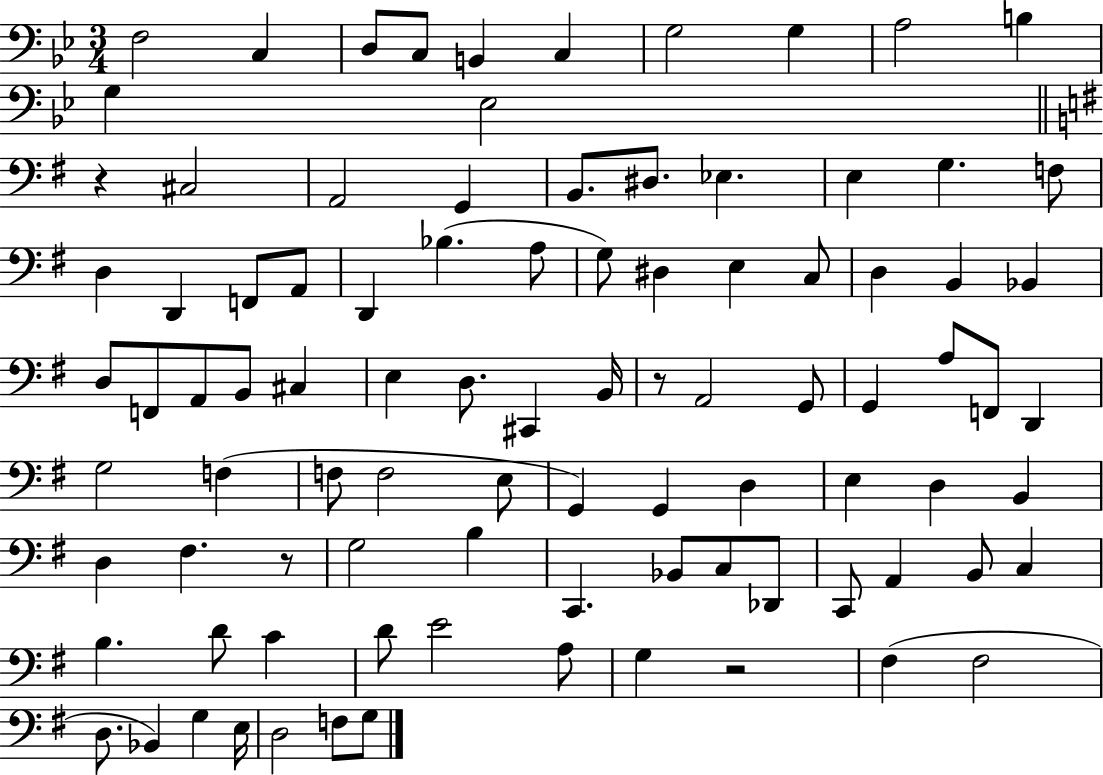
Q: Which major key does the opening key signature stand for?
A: Bb major